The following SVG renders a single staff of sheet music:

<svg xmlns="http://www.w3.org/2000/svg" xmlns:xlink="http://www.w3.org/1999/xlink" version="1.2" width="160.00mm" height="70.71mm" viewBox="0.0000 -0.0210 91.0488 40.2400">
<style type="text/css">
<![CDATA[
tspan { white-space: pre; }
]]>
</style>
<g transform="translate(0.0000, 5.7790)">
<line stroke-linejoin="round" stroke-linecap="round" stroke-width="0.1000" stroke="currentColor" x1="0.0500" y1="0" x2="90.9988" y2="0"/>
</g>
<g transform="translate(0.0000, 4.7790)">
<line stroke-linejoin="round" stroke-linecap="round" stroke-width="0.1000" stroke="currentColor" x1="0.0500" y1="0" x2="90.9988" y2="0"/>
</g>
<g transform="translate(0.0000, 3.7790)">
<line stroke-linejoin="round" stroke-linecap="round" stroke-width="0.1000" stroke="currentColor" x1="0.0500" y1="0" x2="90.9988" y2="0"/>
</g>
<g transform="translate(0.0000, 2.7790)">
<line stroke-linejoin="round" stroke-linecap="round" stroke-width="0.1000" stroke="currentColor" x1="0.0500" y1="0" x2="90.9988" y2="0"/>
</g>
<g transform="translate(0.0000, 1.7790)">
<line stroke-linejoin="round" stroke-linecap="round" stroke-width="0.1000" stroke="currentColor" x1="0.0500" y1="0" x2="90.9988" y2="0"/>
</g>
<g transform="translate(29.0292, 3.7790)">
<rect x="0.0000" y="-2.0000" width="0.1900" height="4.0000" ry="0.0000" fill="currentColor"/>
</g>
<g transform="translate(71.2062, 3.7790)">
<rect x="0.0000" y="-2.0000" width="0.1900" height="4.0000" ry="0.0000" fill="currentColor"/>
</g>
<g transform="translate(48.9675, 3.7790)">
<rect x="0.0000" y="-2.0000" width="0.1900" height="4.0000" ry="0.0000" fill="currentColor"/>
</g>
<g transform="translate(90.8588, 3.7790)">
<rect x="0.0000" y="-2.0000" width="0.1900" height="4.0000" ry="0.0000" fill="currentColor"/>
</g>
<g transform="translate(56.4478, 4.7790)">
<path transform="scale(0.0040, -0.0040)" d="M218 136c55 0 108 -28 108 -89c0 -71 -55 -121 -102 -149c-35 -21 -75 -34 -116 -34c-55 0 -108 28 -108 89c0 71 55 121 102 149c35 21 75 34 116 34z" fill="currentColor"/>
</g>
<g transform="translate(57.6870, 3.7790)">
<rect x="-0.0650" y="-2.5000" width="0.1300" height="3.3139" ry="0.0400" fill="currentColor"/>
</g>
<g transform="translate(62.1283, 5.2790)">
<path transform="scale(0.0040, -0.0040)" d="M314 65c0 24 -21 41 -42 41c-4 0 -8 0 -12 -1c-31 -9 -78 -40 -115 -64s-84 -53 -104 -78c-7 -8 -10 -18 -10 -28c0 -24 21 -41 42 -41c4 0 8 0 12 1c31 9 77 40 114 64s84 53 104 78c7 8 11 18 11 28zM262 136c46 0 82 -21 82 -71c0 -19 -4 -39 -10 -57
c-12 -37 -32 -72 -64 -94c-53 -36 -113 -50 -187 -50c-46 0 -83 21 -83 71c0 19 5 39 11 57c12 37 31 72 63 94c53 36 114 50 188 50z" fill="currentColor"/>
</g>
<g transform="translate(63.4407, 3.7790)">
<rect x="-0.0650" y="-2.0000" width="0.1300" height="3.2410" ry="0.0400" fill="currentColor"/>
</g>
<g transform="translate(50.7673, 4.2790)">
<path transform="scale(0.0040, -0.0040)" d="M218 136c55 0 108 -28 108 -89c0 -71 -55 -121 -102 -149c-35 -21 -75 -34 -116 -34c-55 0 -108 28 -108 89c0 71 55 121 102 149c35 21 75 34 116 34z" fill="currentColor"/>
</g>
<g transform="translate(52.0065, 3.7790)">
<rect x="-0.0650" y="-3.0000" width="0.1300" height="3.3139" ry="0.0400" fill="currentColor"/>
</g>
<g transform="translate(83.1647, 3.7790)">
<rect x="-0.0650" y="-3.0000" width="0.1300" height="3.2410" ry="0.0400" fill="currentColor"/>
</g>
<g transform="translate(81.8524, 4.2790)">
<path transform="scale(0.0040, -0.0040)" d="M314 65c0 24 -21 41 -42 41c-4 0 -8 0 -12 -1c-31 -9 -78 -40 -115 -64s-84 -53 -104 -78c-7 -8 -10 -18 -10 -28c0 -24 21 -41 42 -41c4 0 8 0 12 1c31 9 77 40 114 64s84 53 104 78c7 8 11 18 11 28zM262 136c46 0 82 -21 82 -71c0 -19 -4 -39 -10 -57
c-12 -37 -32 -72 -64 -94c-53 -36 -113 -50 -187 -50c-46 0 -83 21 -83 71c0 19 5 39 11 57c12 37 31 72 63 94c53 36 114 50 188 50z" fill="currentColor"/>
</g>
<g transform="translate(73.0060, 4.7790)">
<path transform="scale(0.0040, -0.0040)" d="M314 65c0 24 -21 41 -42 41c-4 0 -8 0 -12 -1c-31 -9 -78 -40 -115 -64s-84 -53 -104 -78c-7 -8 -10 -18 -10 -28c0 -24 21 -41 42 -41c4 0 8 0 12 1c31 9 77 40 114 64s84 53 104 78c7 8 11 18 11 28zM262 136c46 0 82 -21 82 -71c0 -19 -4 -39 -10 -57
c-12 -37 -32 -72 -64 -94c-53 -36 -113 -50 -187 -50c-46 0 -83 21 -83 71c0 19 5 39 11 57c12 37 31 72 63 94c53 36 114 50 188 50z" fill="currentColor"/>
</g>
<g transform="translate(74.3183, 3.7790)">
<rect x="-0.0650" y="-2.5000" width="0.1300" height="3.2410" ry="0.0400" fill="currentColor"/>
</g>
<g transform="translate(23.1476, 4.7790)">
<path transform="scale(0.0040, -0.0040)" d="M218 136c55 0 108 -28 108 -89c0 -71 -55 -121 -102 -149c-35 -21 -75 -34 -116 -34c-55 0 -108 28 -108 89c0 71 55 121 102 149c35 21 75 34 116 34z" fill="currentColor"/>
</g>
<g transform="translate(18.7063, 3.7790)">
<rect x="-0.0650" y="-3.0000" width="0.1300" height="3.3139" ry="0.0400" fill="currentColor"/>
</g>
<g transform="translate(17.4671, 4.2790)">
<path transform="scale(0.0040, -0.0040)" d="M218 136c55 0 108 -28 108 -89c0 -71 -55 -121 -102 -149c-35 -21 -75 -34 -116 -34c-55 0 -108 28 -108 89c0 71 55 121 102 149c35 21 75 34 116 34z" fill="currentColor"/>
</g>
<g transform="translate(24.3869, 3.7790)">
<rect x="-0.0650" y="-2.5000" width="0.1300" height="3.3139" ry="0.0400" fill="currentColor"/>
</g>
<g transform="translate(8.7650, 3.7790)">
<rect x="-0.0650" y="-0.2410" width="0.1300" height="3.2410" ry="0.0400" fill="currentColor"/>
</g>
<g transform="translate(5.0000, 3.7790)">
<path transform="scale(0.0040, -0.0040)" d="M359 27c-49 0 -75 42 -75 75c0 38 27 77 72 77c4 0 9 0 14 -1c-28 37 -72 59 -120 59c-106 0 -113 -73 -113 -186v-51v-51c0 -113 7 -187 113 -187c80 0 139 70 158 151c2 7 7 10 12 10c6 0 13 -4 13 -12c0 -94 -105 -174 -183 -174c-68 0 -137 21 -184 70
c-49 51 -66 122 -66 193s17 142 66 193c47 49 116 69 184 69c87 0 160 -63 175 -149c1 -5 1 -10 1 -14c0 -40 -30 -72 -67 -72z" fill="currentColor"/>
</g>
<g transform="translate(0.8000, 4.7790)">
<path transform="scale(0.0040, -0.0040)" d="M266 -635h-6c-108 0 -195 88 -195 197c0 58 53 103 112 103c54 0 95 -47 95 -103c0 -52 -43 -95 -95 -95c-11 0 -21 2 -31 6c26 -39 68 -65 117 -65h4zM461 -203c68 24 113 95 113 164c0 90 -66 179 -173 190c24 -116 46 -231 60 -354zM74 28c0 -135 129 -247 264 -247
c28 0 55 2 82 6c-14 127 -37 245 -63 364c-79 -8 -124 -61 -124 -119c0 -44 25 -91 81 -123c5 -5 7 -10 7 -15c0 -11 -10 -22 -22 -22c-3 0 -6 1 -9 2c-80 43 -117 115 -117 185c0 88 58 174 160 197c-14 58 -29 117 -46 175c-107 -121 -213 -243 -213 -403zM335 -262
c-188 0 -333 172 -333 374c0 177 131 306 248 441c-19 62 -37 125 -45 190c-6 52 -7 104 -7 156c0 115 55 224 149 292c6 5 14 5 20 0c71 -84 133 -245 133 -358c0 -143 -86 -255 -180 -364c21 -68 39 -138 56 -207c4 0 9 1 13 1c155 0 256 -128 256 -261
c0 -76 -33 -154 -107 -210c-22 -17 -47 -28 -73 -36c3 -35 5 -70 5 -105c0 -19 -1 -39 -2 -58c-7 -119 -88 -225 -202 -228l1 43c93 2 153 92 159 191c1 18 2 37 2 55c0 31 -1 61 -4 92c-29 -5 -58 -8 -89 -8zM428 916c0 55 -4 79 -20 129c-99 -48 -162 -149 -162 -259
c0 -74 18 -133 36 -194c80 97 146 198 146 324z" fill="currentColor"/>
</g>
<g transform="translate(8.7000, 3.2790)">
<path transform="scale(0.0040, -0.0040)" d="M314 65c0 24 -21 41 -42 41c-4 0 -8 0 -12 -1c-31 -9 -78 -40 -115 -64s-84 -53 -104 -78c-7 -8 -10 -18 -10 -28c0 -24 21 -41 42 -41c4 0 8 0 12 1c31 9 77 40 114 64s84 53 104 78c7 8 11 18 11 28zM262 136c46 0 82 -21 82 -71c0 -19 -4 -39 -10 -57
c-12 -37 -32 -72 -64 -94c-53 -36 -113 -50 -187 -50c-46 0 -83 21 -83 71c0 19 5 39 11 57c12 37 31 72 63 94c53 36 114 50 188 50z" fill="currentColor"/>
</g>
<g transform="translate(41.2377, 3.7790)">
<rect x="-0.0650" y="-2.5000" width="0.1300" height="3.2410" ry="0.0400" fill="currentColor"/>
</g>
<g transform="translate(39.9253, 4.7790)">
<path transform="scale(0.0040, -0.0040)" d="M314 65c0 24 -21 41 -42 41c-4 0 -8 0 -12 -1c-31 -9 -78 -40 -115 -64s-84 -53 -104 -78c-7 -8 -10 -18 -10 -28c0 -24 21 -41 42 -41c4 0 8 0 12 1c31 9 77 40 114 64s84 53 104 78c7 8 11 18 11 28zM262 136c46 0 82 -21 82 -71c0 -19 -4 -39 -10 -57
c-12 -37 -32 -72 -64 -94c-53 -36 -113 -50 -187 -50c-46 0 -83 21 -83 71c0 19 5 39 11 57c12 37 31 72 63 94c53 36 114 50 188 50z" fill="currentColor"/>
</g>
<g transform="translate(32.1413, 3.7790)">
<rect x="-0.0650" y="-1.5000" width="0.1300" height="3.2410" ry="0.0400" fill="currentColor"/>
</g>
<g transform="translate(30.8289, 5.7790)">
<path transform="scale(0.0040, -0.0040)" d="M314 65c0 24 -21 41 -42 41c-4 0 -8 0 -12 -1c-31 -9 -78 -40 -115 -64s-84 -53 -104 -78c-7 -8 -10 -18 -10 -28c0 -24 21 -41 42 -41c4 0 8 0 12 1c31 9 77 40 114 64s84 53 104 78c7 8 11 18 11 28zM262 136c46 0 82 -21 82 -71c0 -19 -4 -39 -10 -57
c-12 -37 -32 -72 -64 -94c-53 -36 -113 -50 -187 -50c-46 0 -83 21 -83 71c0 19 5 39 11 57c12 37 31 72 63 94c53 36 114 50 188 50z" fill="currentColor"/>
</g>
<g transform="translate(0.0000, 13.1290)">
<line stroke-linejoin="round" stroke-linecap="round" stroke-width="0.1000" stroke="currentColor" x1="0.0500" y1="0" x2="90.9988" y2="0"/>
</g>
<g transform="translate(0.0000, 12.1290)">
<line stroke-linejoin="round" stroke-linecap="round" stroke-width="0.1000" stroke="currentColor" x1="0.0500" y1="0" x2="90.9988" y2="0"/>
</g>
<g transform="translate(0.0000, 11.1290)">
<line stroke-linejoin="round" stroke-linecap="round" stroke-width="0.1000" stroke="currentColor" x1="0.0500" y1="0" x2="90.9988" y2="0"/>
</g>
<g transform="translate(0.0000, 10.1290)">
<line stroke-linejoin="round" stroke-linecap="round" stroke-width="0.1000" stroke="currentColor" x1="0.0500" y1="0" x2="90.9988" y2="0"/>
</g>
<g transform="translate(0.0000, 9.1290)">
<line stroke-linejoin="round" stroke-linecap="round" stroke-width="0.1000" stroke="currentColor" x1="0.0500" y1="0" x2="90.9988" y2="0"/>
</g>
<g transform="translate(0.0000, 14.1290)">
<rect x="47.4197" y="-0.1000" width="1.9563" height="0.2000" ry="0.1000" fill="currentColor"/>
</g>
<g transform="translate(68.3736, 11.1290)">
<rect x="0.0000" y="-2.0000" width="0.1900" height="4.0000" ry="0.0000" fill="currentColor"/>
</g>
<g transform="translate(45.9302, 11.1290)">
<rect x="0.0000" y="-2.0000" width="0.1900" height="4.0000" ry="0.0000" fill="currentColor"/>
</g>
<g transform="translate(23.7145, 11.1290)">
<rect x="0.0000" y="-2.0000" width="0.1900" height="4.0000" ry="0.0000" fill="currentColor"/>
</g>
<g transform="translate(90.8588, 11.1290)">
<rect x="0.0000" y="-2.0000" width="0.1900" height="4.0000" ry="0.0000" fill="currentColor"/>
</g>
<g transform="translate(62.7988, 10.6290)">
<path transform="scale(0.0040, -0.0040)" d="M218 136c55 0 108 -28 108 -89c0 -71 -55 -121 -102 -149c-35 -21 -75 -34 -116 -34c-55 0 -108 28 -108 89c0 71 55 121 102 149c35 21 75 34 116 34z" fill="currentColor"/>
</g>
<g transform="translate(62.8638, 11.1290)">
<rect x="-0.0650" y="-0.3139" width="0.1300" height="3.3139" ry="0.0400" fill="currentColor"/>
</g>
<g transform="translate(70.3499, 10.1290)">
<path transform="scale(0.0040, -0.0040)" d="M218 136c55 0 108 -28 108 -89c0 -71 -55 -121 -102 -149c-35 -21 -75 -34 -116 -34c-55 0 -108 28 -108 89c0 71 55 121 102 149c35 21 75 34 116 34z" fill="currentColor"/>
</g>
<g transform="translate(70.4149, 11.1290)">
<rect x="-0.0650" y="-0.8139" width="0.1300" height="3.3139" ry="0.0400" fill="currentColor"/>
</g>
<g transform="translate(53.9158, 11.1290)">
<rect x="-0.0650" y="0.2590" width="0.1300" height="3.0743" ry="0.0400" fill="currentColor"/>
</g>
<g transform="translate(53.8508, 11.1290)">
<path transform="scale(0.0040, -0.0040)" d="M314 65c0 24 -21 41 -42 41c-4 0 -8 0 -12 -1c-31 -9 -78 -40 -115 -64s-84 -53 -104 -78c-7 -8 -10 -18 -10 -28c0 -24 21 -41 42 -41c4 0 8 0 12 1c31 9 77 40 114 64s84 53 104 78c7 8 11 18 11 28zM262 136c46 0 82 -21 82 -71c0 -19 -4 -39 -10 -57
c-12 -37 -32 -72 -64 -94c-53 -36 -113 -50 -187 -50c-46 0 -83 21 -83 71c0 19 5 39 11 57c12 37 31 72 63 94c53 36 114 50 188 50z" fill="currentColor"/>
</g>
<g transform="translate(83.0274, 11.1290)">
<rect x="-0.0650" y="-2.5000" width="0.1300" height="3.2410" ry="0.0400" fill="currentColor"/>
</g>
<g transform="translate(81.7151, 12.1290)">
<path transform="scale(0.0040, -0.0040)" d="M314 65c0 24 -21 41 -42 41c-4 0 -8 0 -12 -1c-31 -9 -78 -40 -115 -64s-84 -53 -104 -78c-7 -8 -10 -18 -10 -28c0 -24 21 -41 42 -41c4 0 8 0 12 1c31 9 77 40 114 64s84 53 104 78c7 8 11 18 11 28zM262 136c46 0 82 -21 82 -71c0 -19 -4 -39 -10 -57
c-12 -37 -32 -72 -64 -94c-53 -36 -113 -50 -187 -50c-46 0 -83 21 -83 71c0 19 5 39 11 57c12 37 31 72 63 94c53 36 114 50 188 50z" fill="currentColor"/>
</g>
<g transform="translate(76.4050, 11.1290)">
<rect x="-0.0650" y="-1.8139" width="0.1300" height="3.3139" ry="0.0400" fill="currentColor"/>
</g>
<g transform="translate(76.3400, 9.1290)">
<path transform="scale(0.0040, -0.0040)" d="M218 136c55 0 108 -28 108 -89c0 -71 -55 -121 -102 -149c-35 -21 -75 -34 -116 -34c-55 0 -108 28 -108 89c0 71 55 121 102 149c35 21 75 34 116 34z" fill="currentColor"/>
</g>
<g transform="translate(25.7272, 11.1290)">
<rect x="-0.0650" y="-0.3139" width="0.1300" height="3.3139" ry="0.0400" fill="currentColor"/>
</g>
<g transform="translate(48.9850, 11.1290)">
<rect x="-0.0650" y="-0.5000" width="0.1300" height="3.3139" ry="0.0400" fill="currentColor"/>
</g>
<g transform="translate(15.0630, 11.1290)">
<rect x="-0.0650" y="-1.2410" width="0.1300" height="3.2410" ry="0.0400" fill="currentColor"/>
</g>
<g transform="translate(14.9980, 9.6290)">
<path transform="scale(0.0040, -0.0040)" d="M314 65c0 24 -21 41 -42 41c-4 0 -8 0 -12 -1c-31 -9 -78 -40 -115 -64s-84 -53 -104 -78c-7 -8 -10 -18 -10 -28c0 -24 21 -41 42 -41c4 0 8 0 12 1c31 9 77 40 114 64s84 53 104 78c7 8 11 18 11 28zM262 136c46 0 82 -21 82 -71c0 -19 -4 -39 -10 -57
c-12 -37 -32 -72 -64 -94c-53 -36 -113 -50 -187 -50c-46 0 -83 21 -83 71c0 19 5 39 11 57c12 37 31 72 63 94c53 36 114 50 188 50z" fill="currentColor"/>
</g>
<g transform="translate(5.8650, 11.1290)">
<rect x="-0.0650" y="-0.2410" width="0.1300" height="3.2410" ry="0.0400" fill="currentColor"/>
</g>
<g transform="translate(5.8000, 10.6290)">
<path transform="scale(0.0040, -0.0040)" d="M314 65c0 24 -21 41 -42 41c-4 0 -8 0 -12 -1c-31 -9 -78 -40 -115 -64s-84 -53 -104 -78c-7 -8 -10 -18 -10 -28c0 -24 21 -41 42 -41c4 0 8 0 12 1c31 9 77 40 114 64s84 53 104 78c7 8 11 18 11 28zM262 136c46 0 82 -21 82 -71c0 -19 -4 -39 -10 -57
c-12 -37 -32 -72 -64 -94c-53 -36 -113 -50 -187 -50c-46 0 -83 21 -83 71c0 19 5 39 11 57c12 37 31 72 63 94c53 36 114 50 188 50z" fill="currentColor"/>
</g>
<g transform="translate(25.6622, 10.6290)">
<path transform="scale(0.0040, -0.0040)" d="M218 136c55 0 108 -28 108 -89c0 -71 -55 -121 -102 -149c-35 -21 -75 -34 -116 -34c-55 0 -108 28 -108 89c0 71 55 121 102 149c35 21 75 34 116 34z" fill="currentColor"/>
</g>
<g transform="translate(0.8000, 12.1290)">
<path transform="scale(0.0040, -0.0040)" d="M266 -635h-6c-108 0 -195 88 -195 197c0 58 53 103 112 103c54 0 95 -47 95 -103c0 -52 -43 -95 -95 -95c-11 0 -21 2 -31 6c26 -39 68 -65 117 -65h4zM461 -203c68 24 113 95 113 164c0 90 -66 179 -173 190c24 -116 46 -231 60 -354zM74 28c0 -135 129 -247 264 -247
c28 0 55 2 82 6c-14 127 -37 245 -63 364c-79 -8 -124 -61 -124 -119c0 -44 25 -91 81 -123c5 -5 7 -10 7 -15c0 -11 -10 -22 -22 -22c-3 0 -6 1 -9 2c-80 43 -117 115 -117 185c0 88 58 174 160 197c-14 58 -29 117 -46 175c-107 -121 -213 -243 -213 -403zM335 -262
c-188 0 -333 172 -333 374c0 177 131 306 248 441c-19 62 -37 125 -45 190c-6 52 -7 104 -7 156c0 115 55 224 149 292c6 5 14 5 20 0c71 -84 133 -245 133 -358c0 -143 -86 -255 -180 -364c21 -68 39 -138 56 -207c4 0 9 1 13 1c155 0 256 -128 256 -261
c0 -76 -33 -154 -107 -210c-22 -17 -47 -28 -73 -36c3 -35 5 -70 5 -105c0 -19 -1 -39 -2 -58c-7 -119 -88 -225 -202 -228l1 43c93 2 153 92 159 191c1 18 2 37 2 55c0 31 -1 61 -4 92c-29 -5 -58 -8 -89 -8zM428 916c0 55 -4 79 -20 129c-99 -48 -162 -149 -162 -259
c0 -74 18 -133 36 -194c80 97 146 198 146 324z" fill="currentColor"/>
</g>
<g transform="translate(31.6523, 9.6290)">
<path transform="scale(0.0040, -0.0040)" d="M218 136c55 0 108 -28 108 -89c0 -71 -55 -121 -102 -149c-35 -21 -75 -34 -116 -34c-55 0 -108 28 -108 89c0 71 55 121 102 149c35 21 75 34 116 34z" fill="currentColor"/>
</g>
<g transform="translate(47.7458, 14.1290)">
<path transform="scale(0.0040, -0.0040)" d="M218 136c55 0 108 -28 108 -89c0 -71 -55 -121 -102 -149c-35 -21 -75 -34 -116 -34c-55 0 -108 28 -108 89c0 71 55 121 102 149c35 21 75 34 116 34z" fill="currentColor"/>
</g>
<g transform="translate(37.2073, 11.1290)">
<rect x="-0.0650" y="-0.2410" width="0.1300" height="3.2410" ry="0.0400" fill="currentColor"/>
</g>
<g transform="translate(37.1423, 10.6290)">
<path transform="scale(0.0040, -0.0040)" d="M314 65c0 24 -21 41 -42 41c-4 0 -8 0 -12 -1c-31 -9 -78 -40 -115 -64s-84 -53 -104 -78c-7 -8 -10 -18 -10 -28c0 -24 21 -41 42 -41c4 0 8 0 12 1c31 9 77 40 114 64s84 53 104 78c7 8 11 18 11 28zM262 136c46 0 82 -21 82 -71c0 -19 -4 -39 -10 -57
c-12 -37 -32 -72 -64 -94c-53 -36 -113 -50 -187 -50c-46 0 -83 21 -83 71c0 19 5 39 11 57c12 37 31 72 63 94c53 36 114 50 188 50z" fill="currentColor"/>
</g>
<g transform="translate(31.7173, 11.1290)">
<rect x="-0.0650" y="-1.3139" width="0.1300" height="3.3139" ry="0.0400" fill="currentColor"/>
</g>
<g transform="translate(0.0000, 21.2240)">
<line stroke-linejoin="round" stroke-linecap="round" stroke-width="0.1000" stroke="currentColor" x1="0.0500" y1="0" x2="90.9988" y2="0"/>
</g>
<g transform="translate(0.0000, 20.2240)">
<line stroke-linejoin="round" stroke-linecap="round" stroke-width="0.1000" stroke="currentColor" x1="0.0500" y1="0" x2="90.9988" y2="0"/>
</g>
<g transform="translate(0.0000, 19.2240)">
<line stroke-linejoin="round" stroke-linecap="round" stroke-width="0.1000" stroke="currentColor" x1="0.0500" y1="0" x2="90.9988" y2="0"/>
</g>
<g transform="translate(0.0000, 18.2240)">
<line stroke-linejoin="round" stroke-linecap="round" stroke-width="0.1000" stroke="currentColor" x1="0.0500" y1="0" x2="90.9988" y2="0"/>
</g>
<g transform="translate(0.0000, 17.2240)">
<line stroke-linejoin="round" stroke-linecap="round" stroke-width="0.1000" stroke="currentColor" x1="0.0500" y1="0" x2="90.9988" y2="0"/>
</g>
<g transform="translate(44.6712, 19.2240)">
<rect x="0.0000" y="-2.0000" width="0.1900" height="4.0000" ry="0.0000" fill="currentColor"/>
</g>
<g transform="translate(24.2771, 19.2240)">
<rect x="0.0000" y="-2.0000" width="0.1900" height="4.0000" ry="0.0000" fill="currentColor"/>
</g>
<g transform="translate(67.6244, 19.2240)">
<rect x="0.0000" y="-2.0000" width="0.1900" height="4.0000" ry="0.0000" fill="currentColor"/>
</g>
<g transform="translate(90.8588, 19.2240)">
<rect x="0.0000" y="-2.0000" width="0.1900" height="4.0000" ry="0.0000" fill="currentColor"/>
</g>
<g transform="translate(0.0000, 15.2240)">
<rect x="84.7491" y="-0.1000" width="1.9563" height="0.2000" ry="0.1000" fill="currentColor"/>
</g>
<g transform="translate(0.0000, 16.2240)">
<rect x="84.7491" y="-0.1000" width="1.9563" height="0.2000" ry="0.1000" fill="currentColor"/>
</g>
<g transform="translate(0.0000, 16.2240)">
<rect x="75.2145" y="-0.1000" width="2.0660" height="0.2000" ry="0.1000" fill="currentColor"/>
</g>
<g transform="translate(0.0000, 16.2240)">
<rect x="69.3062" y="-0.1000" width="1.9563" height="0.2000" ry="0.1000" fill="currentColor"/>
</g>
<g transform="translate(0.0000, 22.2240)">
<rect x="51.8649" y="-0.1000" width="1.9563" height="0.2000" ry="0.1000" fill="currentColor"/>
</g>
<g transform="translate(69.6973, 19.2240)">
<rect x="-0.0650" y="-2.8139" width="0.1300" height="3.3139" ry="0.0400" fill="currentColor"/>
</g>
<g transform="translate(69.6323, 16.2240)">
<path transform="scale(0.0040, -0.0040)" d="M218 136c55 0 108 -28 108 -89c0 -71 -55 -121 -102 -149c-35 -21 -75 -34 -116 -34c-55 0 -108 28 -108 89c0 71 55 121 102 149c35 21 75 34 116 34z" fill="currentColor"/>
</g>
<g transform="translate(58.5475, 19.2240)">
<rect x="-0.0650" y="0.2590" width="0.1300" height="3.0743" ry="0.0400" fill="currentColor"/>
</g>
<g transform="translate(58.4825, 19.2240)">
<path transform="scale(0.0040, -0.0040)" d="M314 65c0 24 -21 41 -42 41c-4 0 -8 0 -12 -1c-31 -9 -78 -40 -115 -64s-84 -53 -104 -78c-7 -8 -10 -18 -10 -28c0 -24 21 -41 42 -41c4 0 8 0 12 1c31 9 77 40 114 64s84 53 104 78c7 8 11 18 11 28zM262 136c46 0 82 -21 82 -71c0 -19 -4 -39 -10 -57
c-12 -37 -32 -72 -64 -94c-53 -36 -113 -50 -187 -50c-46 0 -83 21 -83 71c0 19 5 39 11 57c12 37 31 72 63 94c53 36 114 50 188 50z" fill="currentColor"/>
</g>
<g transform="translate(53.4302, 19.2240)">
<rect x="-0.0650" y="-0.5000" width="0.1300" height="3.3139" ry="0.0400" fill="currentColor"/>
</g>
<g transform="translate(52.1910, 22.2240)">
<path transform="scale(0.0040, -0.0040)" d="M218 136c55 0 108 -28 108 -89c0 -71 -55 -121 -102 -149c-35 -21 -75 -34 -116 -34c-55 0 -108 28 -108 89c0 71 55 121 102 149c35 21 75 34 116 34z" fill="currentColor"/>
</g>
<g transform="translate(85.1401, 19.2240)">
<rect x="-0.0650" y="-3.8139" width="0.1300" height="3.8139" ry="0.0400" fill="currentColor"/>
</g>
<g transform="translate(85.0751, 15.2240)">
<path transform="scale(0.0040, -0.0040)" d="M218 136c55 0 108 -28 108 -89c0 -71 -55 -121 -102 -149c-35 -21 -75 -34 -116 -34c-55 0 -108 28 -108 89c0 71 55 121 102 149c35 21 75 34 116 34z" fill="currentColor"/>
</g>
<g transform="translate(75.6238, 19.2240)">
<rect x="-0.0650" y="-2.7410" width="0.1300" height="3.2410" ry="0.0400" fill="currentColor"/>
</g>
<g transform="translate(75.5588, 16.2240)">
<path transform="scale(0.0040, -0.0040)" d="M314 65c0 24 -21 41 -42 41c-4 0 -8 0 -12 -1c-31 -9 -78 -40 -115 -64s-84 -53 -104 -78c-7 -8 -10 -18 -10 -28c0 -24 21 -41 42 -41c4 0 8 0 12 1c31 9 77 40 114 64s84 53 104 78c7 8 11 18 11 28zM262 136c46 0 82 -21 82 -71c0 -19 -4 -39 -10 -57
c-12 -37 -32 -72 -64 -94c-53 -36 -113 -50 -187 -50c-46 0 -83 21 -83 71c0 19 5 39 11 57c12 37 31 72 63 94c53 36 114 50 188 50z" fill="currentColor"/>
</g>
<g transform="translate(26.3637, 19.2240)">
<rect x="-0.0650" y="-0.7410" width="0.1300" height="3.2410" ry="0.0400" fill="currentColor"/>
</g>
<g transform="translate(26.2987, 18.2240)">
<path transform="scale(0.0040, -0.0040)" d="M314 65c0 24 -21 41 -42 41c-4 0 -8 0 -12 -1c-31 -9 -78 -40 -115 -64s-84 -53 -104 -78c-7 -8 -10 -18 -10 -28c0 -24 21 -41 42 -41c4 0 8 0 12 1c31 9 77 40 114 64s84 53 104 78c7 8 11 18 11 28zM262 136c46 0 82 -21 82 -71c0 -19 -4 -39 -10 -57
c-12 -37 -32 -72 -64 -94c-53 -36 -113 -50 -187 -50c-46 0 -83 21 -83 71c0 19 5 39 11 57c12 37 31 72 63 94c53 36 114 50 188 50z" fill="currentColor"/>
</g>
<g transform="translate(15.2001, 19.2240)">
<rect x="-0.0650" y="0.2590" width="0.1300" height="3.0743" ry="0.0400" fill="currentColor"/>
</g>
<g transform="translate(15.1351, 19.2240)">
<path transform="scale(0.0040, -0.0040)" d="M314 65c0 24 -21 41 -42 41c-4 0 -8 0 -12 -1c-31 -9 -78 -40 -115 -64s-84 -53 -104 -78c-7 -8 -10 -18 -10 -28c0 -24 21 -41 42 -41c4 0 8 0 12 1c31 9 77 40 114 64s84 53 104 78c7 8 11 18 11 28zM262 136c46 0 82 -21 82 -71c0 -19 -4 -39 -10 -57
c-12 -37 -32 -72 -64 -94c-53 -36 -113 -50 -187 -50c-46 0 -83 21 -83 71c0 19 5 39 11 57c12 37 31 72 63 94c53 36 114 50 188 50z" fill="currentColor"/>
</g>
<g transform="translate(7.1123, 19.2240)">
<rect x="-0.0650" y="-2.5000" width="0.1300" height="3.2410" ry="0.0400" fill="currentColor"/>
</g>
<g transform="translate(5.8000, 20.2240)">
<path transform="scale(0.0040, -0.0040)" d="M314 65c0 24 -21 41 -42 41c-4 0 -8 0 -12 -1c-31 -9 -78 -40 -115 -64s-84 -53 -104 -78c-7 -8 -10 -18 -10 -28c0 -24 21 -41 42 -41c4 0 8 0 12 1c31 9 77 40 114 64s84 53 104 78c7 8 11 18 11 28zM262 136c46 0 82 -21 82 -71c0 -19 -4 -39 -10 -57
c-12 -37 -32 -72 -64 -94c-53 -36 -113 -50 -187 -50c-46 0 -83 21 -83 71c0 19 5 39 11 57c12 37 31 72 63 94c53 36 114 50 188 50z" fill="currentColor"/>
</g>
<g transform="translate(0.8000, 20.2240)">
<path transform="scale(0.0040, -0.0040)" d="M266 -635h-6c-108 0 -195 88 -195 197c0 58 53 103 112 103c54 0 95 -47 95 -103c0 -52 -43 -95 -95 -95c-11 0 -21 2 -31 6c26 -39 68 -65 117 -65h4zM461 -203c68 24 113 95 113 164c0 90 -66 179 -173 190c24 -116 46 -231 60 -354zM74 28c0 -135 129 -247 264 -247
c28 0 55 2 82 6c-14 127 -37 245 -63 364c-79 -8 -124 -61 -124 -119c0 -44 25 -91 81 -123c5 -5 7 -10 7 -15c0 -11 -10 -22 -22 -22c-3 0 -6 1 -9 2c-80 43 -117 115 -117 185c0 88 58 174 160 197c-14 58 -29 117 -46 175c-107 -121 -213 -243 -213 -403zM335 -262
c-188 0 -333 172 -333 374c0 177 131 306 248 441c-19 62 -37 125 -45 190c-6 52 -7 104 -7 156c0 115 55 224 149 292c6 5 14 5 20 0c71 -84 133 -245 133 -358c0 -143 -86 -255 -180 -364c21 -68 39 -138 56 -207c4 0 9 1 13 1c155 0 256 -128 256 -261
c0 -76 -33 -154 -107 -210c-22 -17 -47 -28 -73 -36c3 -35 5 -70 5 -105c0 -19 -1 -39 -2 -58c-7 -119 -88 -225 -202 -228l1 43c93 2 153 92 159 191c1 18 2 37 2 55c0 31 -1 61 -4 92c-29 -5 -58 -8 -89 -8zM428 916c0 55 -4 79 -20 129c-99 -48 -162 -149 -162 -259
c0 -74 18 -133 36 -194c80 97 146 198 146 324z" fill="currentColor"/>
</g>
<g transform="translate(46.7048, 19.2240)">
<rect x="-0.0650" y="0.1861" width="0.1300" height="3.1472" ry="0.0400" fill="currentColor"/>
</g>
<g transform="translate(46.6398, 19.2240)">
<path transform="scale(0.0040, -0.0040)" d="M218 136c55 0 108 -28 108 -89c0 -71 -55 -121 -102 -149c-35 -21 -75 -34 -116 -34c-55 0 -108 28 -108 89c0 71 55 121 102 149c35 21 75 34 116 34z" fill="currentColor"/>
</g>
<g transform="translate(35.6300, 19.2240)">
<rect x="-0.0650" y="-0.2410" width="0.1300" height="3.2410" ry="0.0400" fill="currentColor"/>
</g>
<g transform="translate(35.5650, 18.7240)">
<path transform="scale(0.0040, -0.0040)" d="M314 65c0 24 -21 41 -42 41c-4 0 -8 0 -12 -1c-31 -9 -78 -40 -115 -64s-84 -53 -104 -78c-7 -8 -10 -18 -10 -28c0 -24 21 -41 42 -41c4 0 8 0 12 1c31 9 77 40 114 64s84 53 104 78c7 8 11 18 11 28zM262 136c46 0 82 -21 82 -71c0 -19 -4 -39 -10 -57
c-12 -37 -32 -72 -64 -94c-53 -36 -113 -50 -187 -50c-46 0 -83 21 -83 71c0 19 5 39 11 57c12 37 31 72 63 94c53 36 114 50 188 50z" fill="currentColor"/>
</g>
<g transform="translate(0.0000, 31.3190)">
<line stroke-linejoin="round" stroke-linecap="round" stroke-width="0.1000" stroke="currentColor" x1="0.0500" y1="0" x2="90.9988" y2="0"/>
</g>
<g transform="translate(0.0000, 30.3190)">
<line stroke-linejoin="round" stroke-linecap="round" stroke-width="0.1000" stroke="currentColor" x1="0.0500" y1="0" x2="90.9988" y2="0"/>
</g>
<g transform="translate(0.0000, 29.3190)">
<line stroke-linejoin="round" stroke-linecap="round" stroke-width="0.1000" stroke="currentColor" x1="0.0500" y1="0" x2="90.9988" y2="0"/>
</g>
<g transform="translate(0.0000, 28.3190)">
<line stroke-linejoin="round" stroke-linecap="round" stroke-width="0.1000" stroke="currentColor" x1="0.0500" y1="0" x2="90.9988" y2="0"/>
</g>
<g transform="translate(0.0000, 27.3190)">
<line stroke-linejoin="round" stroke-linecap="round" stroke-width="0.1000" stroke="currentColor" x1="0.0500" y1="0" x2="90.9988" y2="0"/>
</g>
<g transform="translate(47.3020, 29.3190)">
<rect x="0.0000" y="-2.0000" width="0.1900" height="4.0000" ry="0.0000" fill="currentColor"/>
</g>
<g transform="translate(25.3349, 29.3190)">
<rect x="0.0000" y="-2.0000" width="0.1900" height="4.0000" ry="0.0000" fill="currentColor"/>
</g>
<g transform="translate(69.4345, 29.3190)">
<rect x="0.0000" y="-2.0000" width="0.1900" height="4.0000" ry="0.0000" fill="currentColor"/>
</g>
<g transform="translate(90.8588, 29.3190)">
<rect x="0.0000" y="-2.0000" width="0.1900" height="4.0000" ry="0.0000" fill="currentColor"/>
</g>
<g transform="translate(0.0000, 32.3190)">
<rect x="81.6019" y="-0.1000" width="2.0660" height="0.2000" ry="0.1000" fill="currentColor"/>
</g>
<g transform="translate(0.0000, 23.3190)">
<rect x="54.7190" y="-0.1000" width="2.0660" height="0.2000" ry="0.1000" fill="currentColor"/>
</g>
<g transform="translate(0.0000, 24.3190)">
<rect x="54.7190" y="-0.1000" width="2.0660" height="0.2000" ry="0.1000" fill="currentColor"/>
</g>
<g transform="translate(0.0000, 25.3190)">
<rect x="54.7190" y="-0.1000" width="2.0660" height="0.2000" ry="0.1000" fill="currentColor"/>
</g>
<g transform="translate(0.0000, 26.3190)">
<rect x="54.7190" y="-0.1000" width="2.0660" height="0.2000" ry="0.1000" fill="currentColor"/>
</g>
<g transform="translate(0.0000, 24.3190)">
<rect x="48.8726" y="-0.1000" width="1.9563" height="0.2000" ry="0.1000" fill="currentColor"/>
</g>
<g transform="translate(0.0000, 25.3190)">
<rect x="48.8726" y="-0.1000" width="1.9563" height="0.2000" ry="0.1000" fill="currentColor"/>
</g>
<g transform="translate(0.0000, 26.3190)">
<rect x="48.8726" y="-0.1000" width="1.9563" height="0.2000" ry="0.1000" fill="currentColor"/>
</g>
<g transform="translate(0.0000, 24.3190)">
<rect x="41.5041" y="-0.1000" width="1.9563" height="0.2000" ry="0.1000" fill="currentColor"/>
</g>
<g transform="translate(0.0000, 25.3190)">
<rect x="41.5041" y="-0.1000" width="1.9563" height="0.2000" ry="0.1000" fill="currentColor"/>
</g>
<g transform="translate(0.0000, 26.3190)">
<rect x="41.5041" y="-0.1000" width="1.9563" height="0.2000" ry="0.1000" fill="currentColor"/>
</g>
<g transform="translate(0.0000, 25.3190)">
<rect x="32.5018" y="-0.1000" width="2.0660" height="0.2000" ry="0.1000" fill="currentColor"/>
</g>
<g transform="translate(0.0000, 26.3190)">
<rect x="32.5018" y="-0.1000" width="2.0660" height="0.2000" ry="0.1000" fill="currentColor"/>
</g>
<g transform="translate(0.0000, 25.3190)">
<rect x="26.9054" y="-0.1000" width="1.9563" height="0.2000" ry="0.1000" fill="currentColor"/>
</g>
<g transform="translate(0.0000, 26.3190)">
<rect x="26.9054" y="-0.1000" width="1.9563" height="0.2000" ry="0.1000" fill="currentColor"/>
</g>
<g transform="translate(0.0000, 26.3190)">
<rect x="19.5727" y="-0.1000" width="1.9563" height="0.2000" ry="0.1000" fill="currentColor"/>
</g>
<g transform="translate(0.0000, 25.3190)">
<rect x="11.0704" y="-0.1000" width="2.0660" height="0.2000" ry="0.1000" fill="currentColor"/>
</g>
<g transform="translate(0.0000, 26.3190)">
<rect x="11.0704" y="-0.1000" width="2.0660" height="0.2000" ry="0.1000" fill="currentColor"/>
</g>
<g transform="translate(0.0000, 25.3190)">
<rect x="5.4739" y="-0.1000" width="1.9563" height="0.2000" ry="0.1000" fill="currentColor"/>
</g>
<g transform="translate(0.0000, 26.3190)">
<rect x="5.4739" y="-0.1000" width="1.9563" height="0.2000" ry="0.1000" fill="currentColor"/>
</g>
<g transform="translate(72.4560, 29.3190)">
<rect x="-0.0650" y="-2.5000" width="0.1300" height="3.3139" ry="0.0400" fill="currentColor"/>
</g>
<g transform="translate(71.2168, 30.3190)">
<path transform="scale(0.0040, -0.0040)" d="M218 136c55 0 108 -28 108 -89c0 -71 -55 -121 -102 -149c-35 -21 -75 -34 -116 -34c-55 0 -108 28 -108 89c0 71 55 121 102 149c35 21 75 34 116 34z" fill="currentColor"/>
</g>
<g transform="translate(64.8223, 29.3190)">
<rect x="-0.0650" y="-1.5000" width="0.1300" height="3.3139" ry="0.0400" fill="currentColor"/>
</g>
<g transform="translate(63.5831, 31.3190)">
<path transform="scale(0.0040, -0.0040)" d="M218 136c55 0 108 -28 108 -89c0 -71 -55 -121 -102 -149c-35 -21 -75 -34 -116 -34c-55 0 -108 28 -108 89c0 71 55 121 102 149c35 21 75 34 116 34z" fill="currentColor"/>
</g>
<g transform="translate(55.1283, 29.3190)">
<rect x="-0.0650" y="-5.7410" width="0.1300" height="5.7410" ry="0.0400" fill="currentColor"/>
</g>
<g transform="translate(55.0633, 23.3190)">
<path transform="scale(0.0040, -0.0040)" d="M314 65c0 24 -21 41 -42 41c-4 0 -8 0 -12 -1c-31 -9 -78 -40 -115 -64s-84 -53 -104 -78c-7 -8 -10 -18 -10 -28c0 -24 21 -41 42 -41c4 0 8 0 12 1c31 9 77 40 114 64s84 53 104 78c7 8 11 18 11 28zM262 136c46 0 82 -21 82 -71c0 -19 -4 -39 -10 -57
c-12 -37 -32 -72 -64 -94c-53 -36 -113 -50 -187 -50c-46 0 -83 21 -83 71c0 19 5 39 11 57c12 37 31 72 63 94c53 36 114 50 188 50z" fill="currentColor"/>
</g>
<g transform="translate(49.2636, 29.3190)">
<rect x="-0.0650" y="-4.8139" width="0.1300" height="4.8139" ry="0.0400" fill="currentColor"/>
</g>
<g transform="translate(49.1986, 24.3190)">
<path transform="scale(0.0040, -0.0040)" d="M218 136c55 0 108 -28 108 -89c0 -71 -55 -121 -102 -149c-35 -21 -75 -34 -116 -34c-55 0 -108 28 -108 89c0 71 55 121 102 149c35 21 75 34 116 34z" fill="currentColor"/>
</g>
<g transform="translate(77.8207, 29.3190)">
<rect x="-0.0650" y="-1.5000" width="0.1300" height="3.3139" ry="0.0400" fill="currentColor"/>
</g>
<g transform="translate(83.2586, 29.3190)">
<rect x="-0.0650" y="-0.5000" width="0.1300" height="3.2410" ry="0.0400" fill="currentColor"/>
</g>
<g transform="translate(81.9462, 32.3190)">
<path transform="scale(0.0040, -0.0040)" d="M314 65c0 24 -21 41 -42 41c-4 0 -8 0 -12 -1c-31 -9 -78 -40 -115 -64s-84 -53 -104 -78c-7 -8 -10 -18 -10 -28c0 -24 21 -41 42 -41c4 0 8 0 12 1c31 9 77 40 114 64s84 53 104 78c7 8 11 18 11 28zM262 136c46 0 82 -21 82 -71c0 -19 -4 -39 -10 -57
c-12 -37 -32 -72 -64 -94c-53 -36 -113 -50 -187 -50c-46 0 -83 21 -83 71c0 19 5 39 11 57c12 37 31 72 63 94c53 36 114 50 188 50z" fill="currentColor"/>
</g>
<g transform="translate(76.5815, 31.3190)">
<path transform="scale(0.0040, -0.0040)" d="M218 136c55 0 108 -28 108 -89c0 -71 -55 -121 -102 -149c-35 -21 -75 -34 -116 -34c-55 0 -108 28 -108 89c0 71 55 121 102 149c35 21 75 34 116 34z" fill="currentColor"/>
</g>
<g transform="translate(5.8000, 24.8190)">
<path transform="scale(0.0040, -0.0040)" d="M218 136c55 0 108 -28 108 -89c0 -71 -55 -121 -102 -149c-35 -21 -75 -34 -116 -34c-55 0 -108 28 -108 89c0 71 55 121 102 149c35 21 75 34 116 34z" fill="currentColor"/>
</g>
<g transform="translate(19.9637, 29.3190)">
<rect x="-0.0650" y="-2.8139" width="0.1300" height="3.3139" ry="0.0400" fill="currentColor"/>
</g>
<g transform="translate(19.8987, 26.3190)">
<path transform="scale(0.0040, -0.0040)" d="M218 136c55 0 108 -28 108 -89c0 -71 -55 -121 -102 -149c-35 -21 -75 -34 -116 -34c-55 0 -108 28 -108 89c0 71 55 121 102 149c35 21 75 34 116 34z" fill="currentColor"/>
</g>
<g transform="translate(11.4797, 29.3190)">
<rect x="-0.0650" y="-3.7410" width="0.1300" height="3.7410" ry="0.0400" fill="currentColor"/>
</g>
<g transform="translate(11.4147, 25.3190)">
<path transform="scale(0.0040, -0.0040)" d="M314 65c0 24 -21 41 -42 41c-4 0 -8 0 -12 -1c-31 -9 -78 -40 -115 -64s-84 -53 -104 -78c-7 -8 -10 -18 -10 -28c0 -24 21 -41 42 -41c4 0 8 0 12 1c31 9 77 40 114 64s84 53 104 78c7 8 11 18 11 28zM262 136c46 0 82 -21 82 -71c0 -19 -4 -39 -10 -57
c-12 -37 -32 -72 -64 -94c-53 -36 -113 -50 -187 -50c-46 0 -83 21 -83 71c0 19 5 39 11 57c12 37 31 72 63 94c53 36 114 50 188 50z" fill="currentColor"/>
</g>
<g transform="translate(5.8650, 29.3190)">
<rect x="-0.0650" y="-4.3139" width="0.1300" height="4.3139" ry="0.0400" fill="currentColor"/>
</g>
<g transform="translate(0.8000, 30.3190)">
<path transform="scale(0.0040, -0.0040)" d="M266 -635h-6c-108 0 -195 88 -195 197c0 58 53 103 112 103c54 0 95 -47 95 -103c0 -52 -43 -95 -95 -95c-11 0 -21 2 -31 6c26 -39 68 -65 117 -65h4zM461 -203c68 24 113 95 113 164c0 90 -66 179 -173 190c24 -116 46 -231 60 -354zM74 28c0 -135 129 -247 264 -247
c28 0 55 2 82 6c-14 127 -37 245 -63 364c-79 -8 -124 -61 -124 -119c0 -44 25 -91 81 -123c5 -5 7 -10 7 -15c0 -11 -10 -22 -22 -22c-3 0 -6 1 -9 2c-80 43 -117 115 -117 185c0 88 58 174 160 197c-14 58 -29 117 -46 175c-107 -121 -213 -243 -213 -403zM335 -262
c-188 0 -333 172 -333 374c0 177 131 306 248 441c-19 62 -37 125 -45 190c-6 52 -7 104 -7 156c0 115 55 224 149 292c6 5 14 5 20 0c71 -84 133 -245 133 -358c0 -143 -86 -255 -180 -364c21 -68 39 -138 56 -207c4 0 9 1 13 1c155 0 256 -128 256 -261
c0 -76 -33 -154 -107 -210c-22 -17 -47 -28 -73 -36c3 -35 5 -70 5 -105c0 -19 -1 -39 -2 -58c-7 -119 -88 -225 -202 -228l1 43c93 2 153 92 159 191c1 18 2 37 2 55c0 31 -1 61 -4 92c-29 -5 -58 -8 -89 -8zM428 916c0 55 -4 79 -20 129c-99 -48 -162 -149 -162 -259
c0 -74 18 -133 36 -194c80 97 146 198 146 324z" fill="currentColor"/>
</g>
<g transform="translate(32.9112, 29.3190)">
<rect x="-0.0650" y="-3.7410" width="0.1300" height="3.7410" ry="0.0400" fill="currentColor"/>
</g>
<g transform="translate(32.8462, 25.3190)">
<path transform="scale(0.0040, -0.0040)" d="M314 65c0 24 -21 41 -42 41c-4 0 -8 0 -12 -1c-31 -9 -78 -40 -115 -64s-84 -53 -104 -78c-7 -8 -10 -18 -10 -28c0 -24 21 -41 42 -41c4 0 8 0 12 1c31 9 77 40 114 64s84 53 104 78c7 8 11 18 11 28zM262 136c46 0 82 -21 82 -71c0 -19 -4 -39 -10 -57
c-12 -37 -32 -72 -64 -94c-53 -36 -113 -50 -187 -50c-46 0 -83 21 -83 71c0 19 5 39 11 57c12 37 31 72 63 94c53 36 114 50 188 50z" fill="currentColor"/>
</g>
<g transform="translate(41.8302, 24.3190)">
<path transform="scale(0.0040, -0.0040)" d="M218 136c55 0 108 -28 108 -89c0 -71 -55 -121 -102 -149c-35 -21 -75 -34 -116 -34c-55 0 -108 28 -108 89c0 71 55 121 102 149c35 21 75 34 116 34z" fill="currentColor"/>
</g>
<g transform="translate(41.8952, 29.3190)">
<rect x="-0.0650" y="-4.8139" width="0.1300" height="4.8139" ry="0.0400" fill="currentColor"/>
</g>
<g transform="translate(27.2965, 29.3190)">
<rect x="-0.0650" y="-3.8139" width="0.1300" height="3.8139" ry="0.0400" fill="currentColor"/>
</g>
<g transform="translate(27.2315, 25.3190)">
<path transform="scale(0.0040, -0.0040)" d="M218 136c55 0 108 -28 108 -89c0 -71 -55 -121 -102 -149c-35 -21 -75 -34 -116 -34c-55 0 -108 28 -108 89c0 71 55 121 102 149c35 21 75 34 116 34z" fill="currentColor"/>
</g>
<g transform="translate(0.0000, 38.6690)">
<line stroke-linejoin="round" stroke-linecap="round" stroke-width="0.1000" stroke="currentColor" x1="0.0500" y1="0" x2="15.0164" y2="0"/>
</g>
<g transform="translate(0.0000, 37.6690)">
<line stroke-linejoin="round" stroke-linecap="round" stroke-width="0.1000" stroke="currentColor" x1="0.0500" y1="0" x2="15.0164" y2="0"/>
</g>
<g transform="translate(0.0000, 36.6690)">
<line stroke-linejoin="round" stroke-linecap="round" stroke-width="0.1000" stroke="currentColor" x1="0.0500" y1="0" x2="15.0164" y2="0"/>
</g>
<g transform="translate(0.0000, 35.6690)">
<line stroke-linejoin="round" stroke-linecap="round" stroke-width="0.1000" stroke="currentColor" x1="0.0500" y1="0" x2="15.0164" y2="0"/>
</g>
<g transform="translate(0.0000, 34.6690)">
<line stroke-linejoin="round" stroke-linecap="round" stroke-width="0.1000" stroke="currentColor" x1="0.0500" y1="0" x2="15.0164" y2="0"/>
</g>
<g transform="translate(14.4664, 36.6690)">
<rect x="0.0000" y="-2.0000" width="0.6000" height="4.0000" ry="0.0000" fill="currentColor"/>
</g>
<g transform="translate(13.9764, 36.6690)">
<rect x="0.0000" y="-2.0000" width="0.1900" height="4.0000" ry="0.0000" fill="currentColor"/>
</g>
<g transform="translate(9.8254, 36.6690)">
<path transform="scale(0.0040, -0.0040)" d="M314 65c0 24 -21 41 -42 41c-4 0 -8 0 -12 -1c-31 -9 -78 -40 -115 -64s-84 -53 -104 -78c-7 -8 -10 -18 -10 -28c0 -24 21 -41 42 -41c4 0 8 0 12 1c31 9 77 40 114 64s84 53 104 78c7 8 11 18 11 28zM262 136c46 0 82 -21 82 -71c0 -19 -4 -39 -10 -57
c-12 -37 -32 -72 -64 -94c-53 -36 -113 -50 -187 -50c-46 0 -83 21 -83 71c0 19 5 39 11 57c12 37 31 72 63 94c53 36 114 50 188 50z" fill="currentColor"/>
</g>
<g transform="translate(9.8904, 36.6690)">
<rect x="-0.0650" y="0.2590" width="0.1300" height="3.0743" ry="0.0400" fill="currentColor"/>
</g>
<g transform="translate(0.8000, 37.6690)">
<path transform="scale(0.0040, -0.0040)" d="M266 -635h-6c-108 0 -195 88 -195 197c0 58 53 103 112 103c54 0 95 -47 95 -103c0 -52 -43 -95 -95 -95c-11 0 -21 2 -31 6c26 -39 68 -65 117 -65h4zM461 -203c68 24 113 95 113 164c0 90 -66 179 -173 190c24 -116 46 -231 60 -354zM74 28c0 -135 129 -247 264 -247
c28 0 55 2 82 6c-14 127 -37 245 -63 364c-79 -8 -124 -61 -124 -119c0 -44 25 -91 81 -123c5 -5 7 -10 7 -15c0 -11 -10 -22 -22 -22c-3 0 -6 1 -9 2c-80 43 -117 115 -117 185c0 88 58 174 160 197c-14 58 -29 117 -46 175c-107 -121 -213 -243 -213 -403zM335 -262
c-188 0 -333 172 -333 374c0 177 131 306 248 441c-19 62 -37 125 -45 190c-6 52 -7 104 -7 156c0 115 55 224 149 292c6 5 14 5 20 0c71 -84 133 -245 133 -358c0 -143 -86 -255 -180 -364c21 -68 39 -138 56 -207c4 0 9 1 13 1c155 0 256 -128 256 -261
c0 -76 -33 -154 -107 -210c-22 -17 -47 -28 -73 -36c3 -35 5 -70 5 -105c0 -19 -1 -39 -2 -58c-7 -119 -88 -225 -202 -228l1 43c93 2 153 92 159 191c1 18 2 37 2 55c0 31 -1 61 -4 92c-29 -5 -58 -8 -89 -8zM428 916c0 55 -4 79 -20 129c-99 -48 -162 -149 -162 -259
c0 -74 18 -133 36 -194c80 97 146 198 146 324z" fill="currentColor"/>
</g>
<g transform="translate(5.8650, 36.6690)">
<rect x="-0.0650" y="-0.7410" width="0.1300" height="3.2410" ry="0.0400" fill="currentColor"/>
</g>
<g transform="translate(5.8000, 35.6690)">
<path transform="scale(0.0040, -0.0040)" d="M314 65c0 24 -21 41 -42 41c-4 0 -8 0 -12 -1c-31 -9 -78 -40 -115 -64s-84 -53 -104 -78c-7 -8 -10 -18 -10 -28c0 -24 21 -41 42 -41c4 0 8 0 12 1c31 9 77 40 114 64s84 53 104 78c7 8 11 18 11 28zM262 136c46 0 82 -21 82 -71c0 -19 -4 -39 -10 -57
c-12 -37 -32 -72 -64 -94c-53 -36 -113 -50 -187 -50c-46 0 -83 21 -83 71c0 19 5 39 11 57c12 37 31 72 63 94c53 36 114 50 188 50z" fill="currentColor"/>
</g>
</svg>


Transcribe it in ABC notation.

X:1
T:
M:C
L:1/8
K:C
c4 A2 G2 | E4 G4 | A2 G2 F4 | G4 A4 |
c4 e4 | c2 e2 c4 | C2 B4 c2 | d2 f2 G4 |
G4 B4 | d4 c4 | B2 C2 B4 | a2 a4 c'2 |
d'2 c'4 a2 | c'2 c'4 e'2 | e'2 g'4 E2 | G2 E2 C4 |
d4 B4 |]